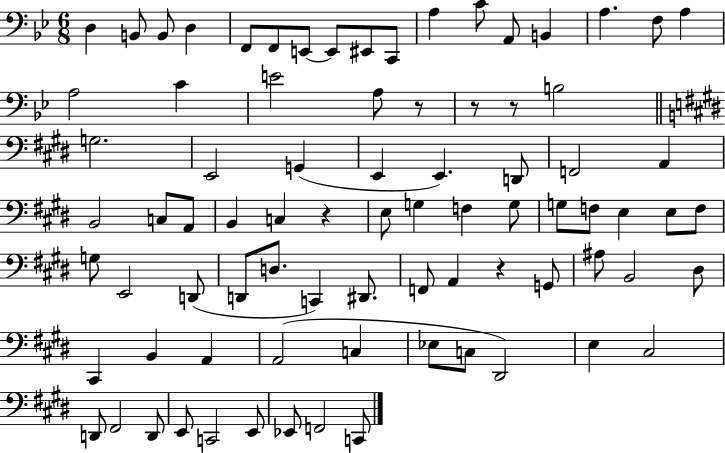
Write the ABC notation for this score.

X:1
T:
M:6/8
L:1/8
K:Bb clef=bass
D,2 =B,, =B,, D,2 | F,, F,, =E,,- =E,, ^E,, C,, | A,2 C A,, =B,,2 | A,3 F, A,2 |
A,4 C2 | =E4 A, z | z z =B,4 ||
K:E clef=bass
=G,6 | E,,4 (=G,,2 | E,,2 E,,3) =D,, | =F,,4 A,,2 |
B,,4 =C, A,, | B,,2 =C,2 z2 | E, =G,2 =F,2 =G, | =G, =F, E,2 E, =F, |
=G, E,,4 (=D,, | =D,, =D,3/2 =C,,2) ^D,,3/2 | =F,, A,,2 z2 =G,, | ^A, B,,4 D, |
C,,2 B,,2 A,,2 | (A,,4 =C,2 | _E, =C, D,,4) | E,2 C,4 |
=D,, F,,4 =D,, | E,, =C,,4 E,, | _E,, =F,,4 =C,, |]